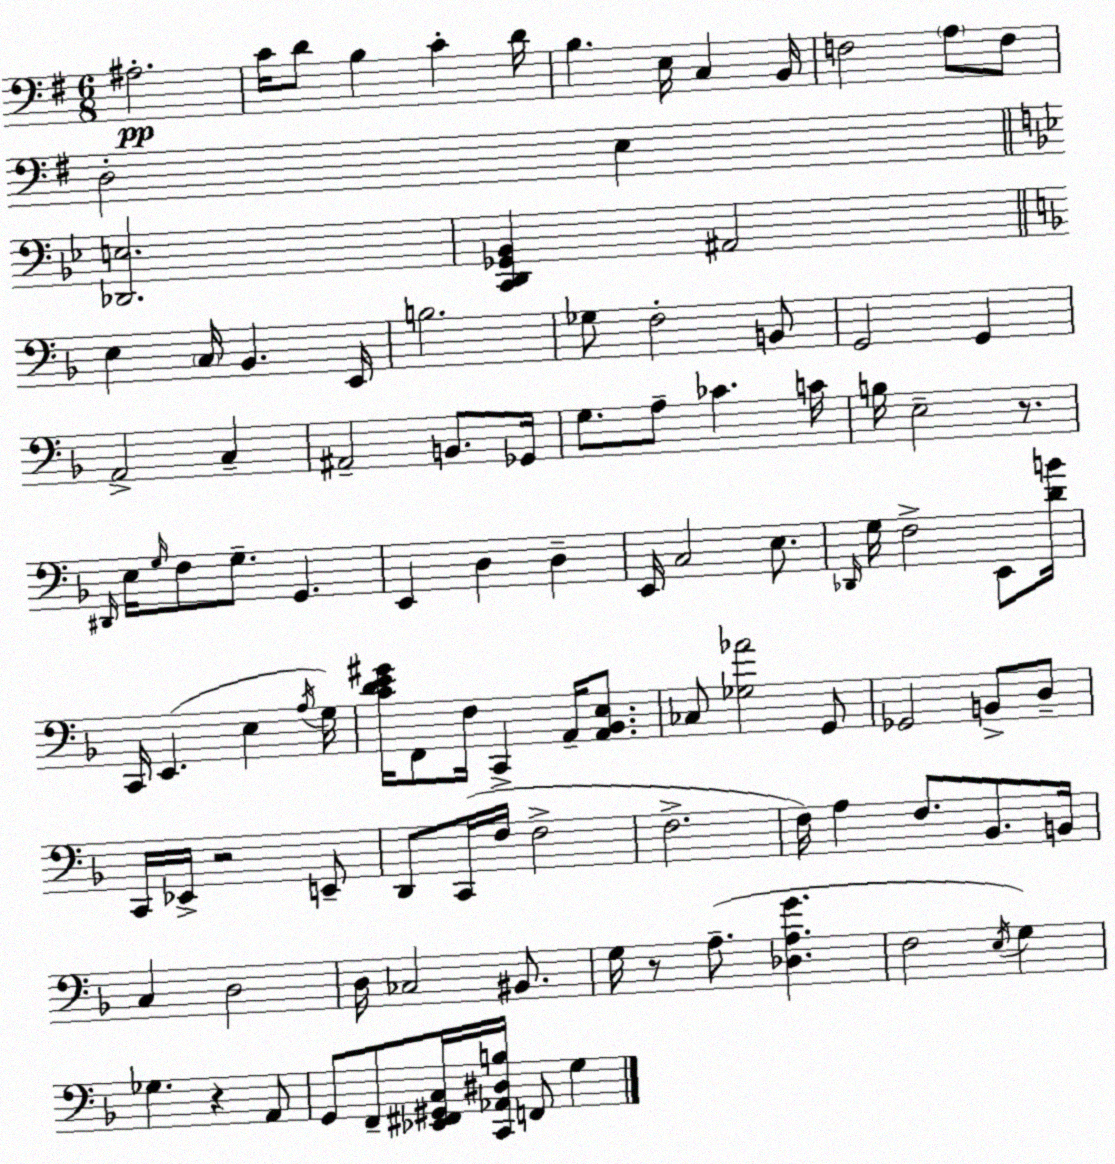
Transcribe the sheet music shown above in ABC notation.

X:1
T:
M:6/8
L:1/8
K:G clef=bass
!pp!.^A,6 | C/2 D B,2 .C2 D/2 | B,3 E,/2 C,2 B,,/2 | =F,4 A, =F, |
.D,4 E,2 ||
K:Bb clef=bass
[_D,,=E,]6 | [C,,D,,_G,,B,,]2 ^A,,4 ||
K:F clef=bass
E,2 C,/2 B,,3 E,,/2 | =B,6 | _G, .F,4 =B,, | G,,4 G,,2 |
!accent!A,,4 !tenuto!C,2 | !tenuto!^A,,4 =B,,3/2 _G,,/2 | G,3/2 !tenuto!A, _C3 =C/2 | =B,/2 !tenuto!E,4 z3/2 |
{^D,,/2} E,/2 {G,/2} F, !tenuto!G,3/2 G,,3 | E,,2 D,2 !tenuto!D,2 | E,,/2 C,4 E,3/2 | {_D,,/2} G,/2 !accent!F,4 E,, [=D=B]/2 |
C,,/2 (E,,3 E,2 {/A,/2} G,/2) | [CDE^G]/2 F,, F,/2 !accent!C,,2 !tenuto!A,,/2 [A,,B,,E,]3/2 | _C, [_G,_A]4 =G,, | _G,,4 !accent!=B,, !tenuto!D, |
C,,/2 !accent!_E,,/2 z4 !tenuto!=E,, | D,, (C,,/2 F,/2 !accent!F,4 | !accent!F,6 | F,/2) A,2 F,3/2 B,,3/2 =B,,/2 |
C,2 D,4 | D,/2 _C,4 ^B,,3/2 | G,/2 z (!tenuto!A,3/2 [_D,A,G]3 | F,4 {/E,/2} G,2) |
_G,3 z2 A,, | G,, !tenuto!F,, [_E,,^F,,^G,,C,]/2 [C,,_A,,^D,=B,]/2 =F,, =G,2 |]